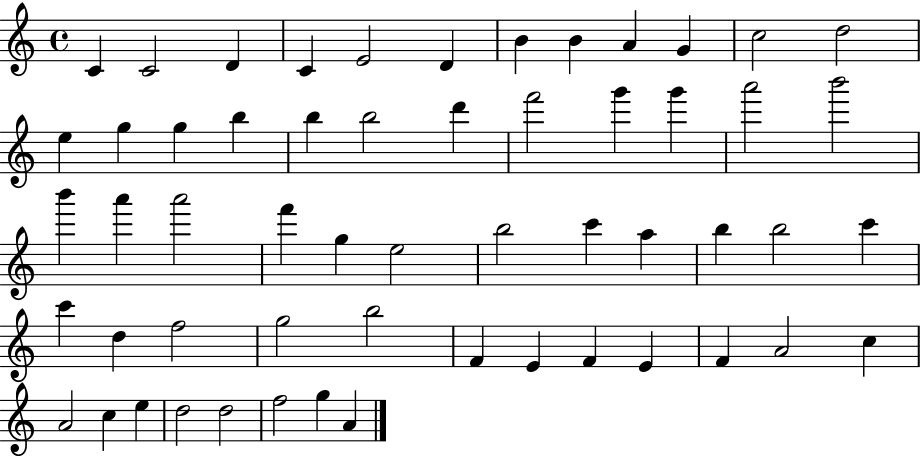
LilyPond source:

{
  \clef treble
  \time 4/4
  \defaultTimeSignature
  \key c \major
  c'4 c'2 d'4 | c'4 e'2 d'4 | b'4 b'4 a'4 g'4 | c''2 d''2 | \break e''4 g''4 g''4 b''4 | b''4 b''2 d'''4 | f'''2 g'''4 g'''4 | a'''2 b'''2 | \break b'''4 a'''4 a'''2 | f'''4 g''4 e''2 | b''2 c'''4 a''4 | b''4 b''2 c'''4 | \break c'''4 d''4 f''2 | g''2 b''2 | f'4 e'4 f'4 e'4 | f'4 a'2 c''4 | \break a'2 c''4 e''4 | d''2 d''2 | f''2 g''4 a'4 | \bar "|."
}